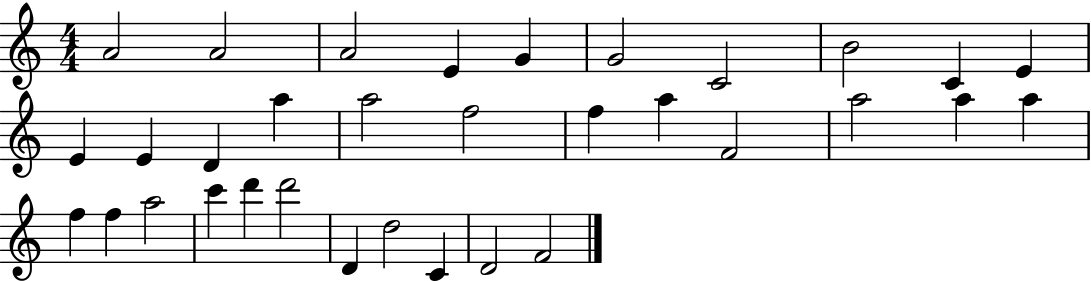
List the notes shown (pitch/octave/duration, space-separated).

A4/h A4/h A4/h E4/q G4/q G4/h C4/h B4/h C4/q E4/q E4/q E4/q D4/q A5/q A5/h F5/h F5/q A5/q F4/h A5/h A5/q A5/q F5/q F5/q A5/h C6/q D6/q D6/h D4/q D5/h C4/q D4/h F4/h